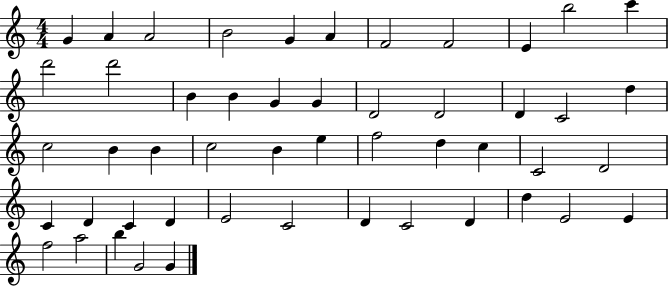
X:1
T:
M:4/4
L:1/8
K:C
G2 A2 A4 | B4 G2 A2 | F4 F4 | E2 b4 c'2 |
d'4 d'4 | B2 B2 G2 G2 | D4 D4 | D2 C4 d2 |
c4 B2 B2 | c4 B2 e2 | f4 d2 c2 | C4 D4 |
C2 D2 C2 D2 | E4 C4 | D2 C4 D2 | d2 E4 E2 |
f4 a4 | b2 G4 G2 |]